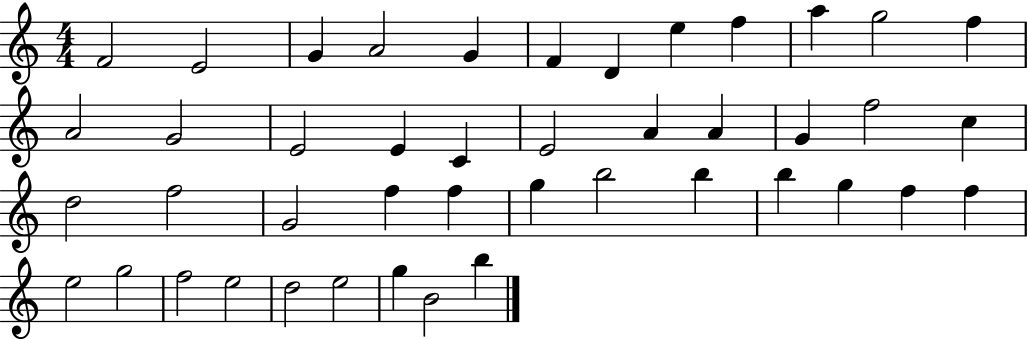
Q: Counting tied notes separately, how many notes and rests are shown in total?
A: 44